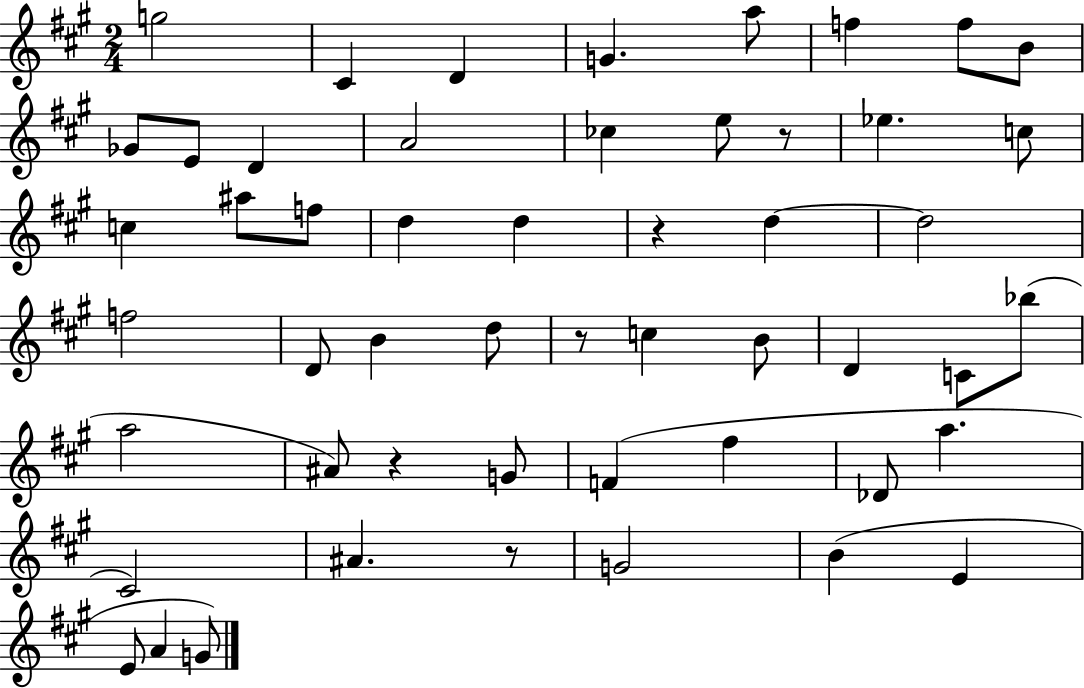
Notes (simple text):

G5/h C#4/q D4/q G4/q. A5/e F5/q F5/e B4/e Gb4/e E4/e D4/q A4/h Cb5/q E5/e R/e Eb5/q. C5/e C5/q A#5/e F5/e D5/q D5/q R/q D5/q D5/h F5/h D4/e B4/q D5/e R/e C5/q B4/e D4/q C4/e Bb5/e A5/h A#4/e R/q G4/e F4/q F#5/q Db4/e A5/q. C#4/h A#4/q. R/e G4/h B4/q E4/q E4/e A4/q G4/e